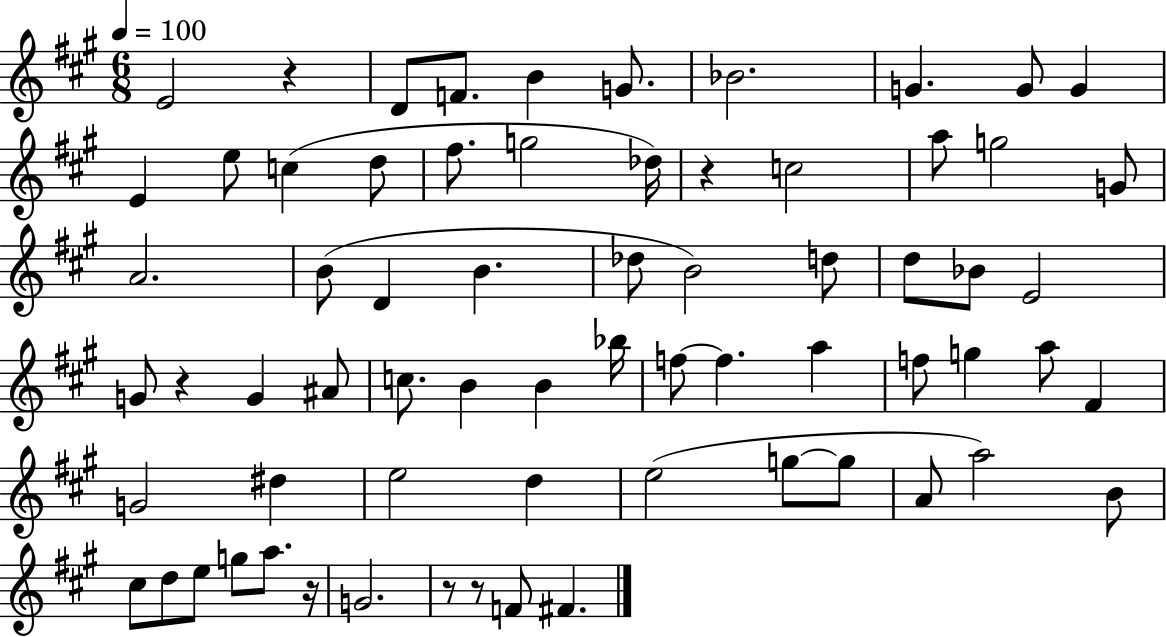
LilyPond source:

{
  \clef treble
  \numericTimeSignature
  \time 6/8
  \key a \major
  \tempo 4 = 100
  e'2 r4 | d'8 f'8. b'4 g'8. | bes'2. | g'4. g'8 g'4 | \break e'4 e''8 c''4( d''8 | fis''8. g''2 des''16) | r4 c''2 | a''8 g''2 g'8 | \break a'2. | b'8( d'4 b'4. | des''8 b'2) d''8 | d''8 bes'8 e'2 | \break g'8 r4 g'4 ais'8 | c''8. b'4 b'4 bes''16 | f''8~ f''4. a''4 | f''8 g''4 a''8 fis'4 | \break g'2 dis''4 | e''2 d''4 | e''2( g''8~ g''8 | a'8 a''2) b'8 | \break cis''8 d''8 e''8 g''8 a''8. r16 | g'2. | r8 r8 f'8 fis'4. | \bar "|."
}